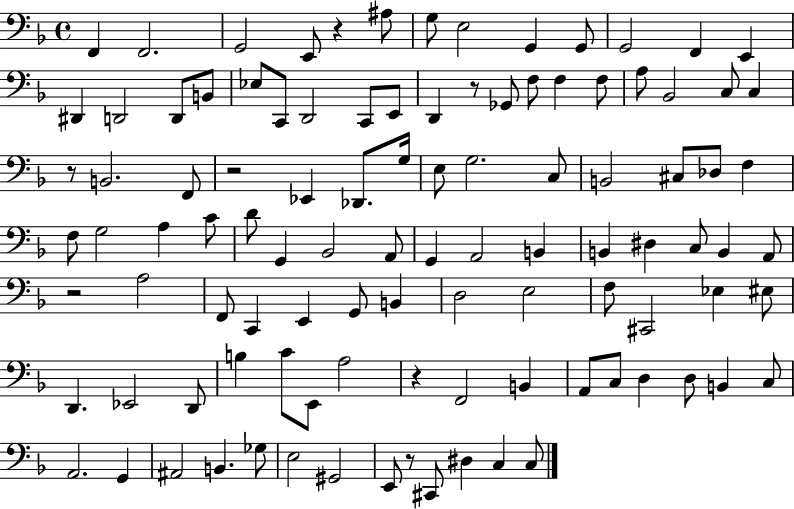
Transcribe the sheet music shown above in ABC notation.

X:1
T:
M:C
L:1/8
K:F clef=bass
F,,2 F,,6 | G,,4 E,, z2 ^A, | G, E,4 G,,2 G,, | G,,4 F,,2 E,,2 |
^D,,2 =D,,4 =D,, =B,, | _E, C,, D,,4 C,, =E,, | D,,2 z _G,, F, F,2 F, | A, B,,4 C, C,2 |
z =B,,6 F,, | z4 _E,,2 _D,,3/2 G,/2 | E, G,6 C, | =B,,4 ^C, _D, F,2 |
F, G,4 A,2 C | D G,,2 B,,4 A,, | G,,2 A,,4 =B,,2 | =B,,2 ^D,2 C, =B,,2 A,, |
z4 A,4 | F,, C,,2 E,,2 G,, =B,,2 | D,4 E,4 | F, ^C,,4 _E,2 ^E, |
D,,3 _E,,4 D,, | =B,2 C E,, A,4 | z2 F,,4 =B,,2 | A,, C, D,2 D, =B,,2 C, |
A,,6 G,,2 | ^A,,4 =B,,3 _G, | E,4 ^G,,4 | E,, z ^C,, ^D,2 =C,2 =C, |]